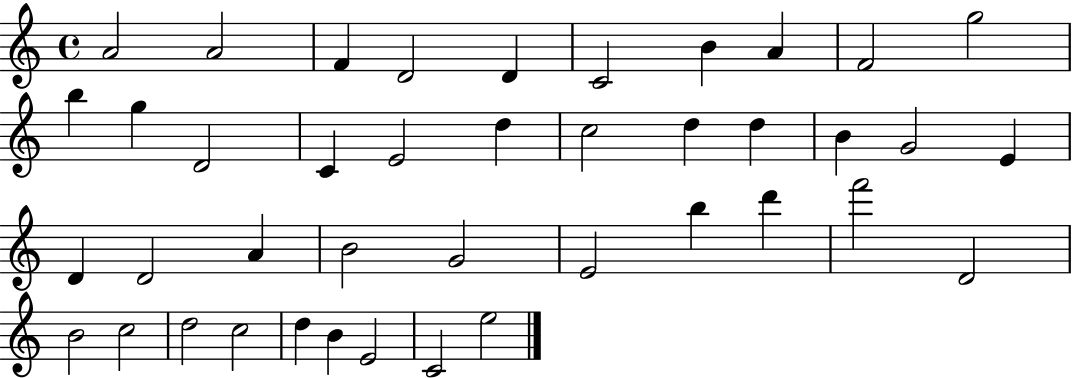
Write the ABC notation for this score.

X:1
T:
M:C
L:1/8
K:C
A4 A4 | F2 D4 D2 | C4 B2 A2 | F4 g4 |
b2 g2 D4 | C2 E4 d2 | c4 d2 d2 | B2 G4 E2 |
D2 D4 A2 | B4 G4 | E4 b2 d'2 | f'4 D4 |
B4 c4 | d4 c4 | d2 B2 E4 | C4 e4 |]